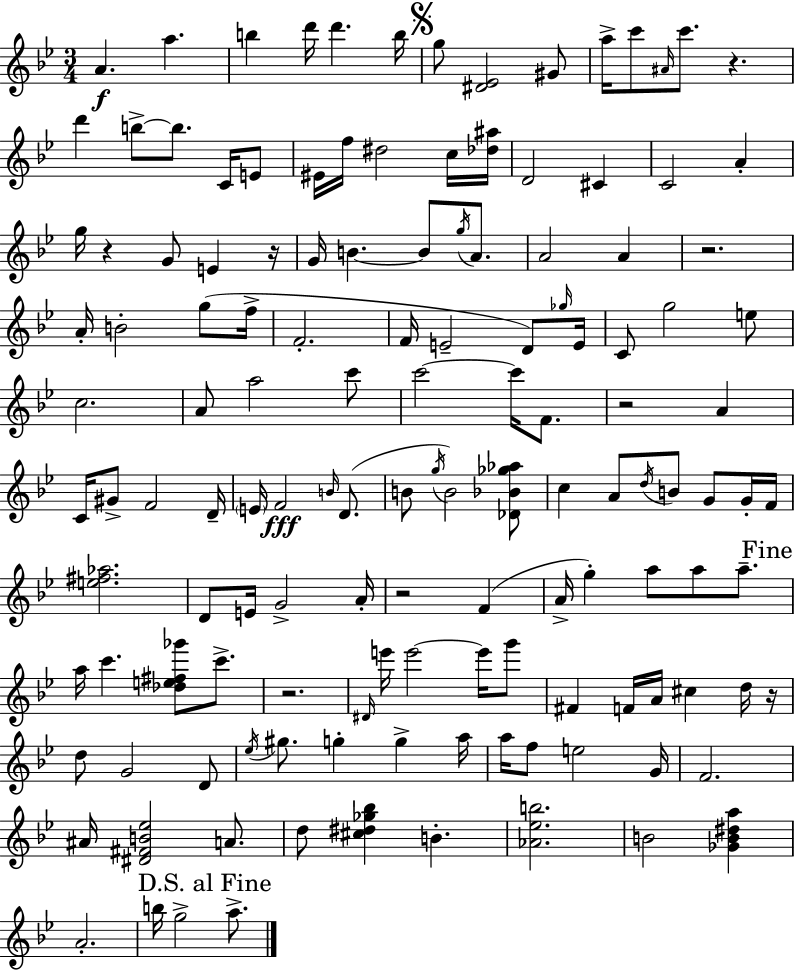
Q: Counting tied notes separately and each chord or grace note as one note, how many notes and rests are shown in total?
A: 136